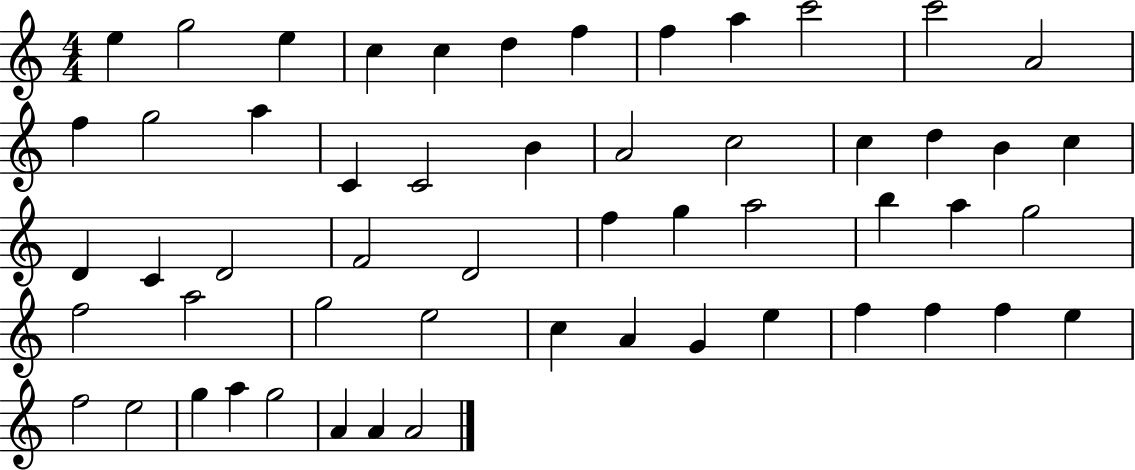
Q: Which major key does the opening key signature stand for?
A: C major